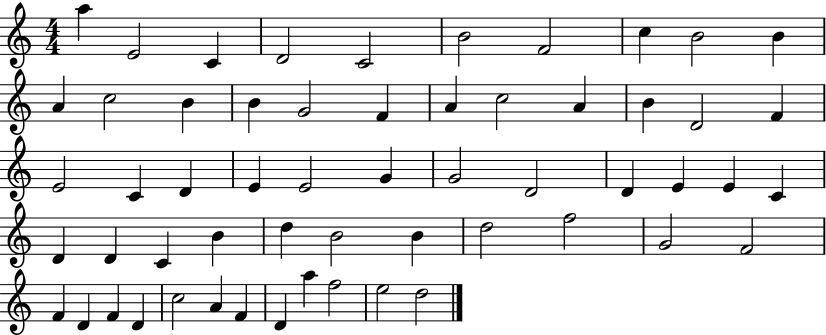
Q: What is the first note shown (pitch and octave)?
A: A5